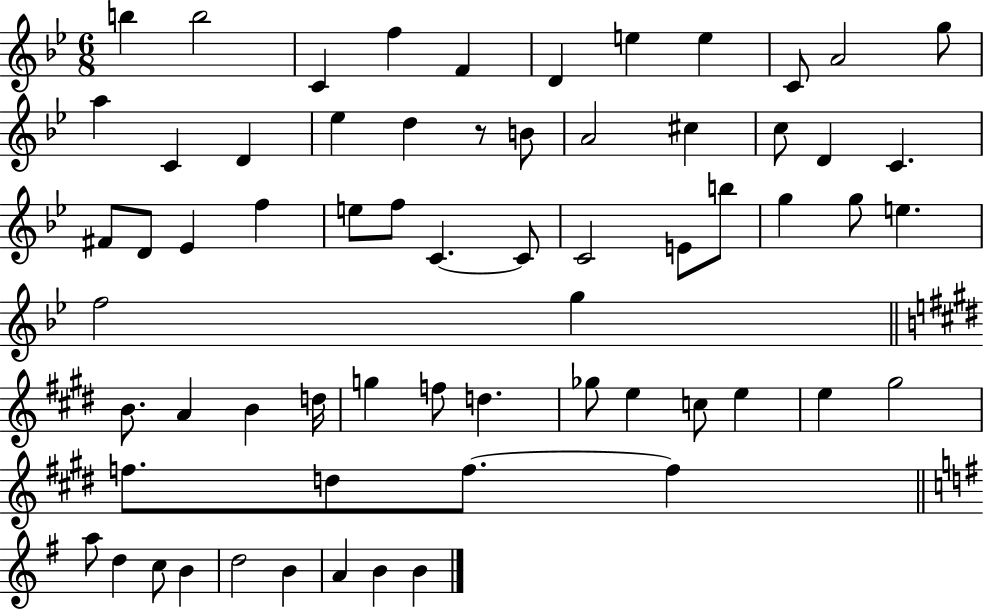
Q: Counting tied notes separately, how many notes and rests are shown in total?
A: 65